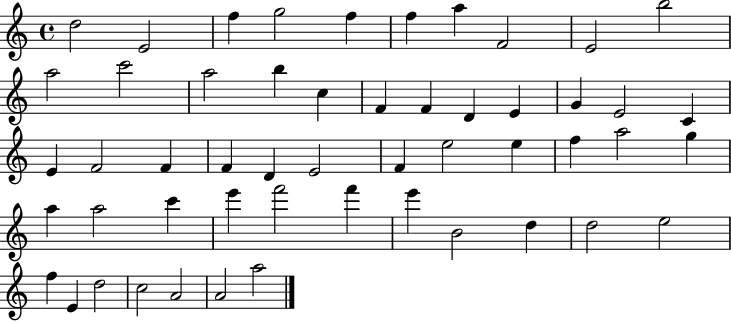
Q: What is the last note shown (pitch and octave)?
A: A5